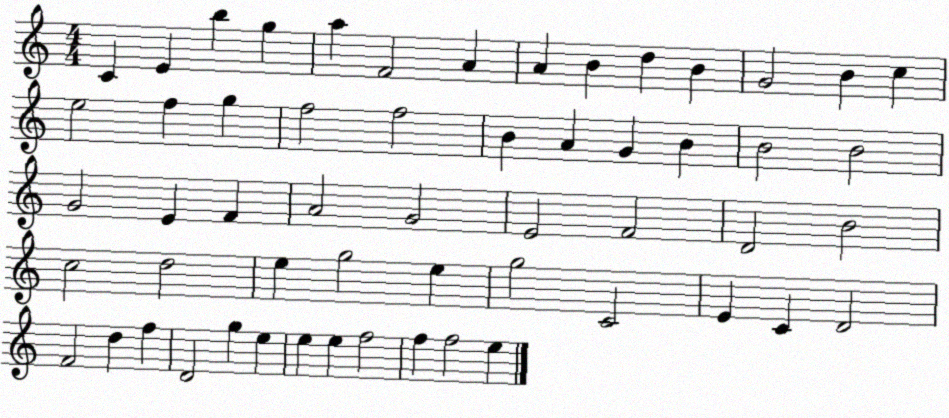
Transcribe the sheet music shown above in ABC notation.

X:1
T:
M:4/4
L:1/8
K:C
C2 E2 b2 g2 | a2 F4 A2 | A2 B2 d2 B2 | G4 B2 c2 |
e4 f2 g2 | f4 f4 | B2 A2 G2 B2 | B4 B4 |
G4 E2 F2 | A4 G4 | E4 F4 | D4 B4 |
c4 d4 | e2 g4 e2 | g4 C4 | E2 C2 D4 |
F4 d2 f2 | D4 g2 e2 | e2 e2 f4 | f2 f4 e2 |]